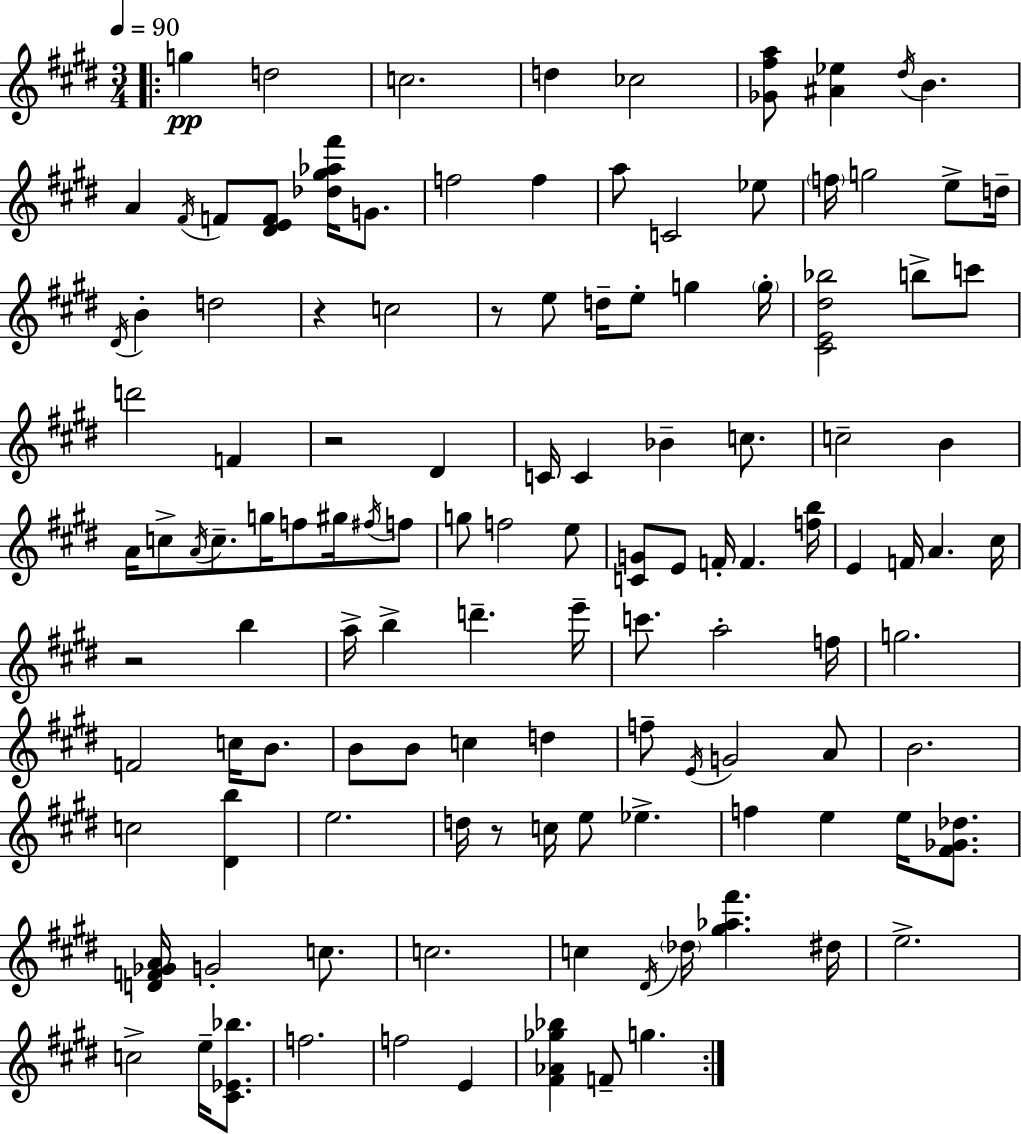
G5/q D5/h C5/h. D5/q Cb5/h [Gb4,F#5,A5]/e [A#4,Eb5]/q {D#5/s} B4/q. A4/q {F#4/s} F4/e [D#4,E4,F4]/e [Db5,G#5,Ab5,F#6]/s G4/e. F5/h F5/q A5/e C4/h Eb5/e F5/s G5/h E5/e D5/s {D#4/s} B4/q D5/h R/q C5/h R/e E5/e D5/s E5/e G5/q G5/s [C#4,E4,D#5,Bb5]/h B5/e C6/e D6/h F4/q R/h D#4/q C4/s C4/q Bb4/q C5/e. C5/h B4/q A4/s C5/e {A4/s} C5/e. G5/s F5/e G#5/s {F#5/s} F5/e G5/e F5/h E5/e [C4,G4]/e E4/e F4/s F4/q. [F5,B5]/s E4/q F4/s A4/q. C#5/s R/h B5/q A5/s B5/q D6/q. E6/s C6/e. A5/h F5/s G5/h. F4/h C5/s B4/e. B4/e B4/e C5/q D5/q F5/e {E4/s} G4/h A4/e B4/h. C5/h [D#4,B5]/q E5/h. D5/s R/e C5/s E5/e Eb5/q. F5/q E5/q E5/s [F#4,Gb4,Db5]/e. [D4,F4,Gb4,A4]/s G4/h C5/e. C5/h. C5/q {D#4/s} Db5/s [G#5,Ab5,F#6]/q. D#5/s E5/h. C5/h E5/s [C#4,Eb4,Bb5]/e. F5/h. F5/h E4/q [F#4,Ab4,Gb5,Bb5]/q F4/e G5/q.